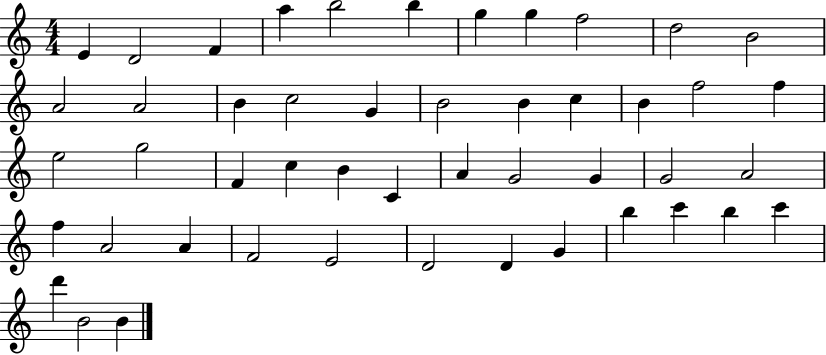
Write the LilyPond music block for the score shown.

{
  \clef treble
  \numericTimeSignature
  \time 4/4
  \key c \major
  e'4 d'2 f'4 | a''4 b''2 b''4 | g''4 g''4 f''2 | d''2 b'2 | \break a'2 a'2 | b'4 c''2 g'4 | b'2 b'4 c''4 | b'4 f''2 f''4 | \break e''2 g''2 | f'4 c''4 b'4 c'4 | a'4 g'2 g'4 | g'2 a'2 | \break f''4 a'2 a'4 | f'2 e'2 | d'2 d'4 g'4 | b''4 c'''4 b''4 c'''4 | \break d'''4 b'2 b'4 | \bar "|."
}